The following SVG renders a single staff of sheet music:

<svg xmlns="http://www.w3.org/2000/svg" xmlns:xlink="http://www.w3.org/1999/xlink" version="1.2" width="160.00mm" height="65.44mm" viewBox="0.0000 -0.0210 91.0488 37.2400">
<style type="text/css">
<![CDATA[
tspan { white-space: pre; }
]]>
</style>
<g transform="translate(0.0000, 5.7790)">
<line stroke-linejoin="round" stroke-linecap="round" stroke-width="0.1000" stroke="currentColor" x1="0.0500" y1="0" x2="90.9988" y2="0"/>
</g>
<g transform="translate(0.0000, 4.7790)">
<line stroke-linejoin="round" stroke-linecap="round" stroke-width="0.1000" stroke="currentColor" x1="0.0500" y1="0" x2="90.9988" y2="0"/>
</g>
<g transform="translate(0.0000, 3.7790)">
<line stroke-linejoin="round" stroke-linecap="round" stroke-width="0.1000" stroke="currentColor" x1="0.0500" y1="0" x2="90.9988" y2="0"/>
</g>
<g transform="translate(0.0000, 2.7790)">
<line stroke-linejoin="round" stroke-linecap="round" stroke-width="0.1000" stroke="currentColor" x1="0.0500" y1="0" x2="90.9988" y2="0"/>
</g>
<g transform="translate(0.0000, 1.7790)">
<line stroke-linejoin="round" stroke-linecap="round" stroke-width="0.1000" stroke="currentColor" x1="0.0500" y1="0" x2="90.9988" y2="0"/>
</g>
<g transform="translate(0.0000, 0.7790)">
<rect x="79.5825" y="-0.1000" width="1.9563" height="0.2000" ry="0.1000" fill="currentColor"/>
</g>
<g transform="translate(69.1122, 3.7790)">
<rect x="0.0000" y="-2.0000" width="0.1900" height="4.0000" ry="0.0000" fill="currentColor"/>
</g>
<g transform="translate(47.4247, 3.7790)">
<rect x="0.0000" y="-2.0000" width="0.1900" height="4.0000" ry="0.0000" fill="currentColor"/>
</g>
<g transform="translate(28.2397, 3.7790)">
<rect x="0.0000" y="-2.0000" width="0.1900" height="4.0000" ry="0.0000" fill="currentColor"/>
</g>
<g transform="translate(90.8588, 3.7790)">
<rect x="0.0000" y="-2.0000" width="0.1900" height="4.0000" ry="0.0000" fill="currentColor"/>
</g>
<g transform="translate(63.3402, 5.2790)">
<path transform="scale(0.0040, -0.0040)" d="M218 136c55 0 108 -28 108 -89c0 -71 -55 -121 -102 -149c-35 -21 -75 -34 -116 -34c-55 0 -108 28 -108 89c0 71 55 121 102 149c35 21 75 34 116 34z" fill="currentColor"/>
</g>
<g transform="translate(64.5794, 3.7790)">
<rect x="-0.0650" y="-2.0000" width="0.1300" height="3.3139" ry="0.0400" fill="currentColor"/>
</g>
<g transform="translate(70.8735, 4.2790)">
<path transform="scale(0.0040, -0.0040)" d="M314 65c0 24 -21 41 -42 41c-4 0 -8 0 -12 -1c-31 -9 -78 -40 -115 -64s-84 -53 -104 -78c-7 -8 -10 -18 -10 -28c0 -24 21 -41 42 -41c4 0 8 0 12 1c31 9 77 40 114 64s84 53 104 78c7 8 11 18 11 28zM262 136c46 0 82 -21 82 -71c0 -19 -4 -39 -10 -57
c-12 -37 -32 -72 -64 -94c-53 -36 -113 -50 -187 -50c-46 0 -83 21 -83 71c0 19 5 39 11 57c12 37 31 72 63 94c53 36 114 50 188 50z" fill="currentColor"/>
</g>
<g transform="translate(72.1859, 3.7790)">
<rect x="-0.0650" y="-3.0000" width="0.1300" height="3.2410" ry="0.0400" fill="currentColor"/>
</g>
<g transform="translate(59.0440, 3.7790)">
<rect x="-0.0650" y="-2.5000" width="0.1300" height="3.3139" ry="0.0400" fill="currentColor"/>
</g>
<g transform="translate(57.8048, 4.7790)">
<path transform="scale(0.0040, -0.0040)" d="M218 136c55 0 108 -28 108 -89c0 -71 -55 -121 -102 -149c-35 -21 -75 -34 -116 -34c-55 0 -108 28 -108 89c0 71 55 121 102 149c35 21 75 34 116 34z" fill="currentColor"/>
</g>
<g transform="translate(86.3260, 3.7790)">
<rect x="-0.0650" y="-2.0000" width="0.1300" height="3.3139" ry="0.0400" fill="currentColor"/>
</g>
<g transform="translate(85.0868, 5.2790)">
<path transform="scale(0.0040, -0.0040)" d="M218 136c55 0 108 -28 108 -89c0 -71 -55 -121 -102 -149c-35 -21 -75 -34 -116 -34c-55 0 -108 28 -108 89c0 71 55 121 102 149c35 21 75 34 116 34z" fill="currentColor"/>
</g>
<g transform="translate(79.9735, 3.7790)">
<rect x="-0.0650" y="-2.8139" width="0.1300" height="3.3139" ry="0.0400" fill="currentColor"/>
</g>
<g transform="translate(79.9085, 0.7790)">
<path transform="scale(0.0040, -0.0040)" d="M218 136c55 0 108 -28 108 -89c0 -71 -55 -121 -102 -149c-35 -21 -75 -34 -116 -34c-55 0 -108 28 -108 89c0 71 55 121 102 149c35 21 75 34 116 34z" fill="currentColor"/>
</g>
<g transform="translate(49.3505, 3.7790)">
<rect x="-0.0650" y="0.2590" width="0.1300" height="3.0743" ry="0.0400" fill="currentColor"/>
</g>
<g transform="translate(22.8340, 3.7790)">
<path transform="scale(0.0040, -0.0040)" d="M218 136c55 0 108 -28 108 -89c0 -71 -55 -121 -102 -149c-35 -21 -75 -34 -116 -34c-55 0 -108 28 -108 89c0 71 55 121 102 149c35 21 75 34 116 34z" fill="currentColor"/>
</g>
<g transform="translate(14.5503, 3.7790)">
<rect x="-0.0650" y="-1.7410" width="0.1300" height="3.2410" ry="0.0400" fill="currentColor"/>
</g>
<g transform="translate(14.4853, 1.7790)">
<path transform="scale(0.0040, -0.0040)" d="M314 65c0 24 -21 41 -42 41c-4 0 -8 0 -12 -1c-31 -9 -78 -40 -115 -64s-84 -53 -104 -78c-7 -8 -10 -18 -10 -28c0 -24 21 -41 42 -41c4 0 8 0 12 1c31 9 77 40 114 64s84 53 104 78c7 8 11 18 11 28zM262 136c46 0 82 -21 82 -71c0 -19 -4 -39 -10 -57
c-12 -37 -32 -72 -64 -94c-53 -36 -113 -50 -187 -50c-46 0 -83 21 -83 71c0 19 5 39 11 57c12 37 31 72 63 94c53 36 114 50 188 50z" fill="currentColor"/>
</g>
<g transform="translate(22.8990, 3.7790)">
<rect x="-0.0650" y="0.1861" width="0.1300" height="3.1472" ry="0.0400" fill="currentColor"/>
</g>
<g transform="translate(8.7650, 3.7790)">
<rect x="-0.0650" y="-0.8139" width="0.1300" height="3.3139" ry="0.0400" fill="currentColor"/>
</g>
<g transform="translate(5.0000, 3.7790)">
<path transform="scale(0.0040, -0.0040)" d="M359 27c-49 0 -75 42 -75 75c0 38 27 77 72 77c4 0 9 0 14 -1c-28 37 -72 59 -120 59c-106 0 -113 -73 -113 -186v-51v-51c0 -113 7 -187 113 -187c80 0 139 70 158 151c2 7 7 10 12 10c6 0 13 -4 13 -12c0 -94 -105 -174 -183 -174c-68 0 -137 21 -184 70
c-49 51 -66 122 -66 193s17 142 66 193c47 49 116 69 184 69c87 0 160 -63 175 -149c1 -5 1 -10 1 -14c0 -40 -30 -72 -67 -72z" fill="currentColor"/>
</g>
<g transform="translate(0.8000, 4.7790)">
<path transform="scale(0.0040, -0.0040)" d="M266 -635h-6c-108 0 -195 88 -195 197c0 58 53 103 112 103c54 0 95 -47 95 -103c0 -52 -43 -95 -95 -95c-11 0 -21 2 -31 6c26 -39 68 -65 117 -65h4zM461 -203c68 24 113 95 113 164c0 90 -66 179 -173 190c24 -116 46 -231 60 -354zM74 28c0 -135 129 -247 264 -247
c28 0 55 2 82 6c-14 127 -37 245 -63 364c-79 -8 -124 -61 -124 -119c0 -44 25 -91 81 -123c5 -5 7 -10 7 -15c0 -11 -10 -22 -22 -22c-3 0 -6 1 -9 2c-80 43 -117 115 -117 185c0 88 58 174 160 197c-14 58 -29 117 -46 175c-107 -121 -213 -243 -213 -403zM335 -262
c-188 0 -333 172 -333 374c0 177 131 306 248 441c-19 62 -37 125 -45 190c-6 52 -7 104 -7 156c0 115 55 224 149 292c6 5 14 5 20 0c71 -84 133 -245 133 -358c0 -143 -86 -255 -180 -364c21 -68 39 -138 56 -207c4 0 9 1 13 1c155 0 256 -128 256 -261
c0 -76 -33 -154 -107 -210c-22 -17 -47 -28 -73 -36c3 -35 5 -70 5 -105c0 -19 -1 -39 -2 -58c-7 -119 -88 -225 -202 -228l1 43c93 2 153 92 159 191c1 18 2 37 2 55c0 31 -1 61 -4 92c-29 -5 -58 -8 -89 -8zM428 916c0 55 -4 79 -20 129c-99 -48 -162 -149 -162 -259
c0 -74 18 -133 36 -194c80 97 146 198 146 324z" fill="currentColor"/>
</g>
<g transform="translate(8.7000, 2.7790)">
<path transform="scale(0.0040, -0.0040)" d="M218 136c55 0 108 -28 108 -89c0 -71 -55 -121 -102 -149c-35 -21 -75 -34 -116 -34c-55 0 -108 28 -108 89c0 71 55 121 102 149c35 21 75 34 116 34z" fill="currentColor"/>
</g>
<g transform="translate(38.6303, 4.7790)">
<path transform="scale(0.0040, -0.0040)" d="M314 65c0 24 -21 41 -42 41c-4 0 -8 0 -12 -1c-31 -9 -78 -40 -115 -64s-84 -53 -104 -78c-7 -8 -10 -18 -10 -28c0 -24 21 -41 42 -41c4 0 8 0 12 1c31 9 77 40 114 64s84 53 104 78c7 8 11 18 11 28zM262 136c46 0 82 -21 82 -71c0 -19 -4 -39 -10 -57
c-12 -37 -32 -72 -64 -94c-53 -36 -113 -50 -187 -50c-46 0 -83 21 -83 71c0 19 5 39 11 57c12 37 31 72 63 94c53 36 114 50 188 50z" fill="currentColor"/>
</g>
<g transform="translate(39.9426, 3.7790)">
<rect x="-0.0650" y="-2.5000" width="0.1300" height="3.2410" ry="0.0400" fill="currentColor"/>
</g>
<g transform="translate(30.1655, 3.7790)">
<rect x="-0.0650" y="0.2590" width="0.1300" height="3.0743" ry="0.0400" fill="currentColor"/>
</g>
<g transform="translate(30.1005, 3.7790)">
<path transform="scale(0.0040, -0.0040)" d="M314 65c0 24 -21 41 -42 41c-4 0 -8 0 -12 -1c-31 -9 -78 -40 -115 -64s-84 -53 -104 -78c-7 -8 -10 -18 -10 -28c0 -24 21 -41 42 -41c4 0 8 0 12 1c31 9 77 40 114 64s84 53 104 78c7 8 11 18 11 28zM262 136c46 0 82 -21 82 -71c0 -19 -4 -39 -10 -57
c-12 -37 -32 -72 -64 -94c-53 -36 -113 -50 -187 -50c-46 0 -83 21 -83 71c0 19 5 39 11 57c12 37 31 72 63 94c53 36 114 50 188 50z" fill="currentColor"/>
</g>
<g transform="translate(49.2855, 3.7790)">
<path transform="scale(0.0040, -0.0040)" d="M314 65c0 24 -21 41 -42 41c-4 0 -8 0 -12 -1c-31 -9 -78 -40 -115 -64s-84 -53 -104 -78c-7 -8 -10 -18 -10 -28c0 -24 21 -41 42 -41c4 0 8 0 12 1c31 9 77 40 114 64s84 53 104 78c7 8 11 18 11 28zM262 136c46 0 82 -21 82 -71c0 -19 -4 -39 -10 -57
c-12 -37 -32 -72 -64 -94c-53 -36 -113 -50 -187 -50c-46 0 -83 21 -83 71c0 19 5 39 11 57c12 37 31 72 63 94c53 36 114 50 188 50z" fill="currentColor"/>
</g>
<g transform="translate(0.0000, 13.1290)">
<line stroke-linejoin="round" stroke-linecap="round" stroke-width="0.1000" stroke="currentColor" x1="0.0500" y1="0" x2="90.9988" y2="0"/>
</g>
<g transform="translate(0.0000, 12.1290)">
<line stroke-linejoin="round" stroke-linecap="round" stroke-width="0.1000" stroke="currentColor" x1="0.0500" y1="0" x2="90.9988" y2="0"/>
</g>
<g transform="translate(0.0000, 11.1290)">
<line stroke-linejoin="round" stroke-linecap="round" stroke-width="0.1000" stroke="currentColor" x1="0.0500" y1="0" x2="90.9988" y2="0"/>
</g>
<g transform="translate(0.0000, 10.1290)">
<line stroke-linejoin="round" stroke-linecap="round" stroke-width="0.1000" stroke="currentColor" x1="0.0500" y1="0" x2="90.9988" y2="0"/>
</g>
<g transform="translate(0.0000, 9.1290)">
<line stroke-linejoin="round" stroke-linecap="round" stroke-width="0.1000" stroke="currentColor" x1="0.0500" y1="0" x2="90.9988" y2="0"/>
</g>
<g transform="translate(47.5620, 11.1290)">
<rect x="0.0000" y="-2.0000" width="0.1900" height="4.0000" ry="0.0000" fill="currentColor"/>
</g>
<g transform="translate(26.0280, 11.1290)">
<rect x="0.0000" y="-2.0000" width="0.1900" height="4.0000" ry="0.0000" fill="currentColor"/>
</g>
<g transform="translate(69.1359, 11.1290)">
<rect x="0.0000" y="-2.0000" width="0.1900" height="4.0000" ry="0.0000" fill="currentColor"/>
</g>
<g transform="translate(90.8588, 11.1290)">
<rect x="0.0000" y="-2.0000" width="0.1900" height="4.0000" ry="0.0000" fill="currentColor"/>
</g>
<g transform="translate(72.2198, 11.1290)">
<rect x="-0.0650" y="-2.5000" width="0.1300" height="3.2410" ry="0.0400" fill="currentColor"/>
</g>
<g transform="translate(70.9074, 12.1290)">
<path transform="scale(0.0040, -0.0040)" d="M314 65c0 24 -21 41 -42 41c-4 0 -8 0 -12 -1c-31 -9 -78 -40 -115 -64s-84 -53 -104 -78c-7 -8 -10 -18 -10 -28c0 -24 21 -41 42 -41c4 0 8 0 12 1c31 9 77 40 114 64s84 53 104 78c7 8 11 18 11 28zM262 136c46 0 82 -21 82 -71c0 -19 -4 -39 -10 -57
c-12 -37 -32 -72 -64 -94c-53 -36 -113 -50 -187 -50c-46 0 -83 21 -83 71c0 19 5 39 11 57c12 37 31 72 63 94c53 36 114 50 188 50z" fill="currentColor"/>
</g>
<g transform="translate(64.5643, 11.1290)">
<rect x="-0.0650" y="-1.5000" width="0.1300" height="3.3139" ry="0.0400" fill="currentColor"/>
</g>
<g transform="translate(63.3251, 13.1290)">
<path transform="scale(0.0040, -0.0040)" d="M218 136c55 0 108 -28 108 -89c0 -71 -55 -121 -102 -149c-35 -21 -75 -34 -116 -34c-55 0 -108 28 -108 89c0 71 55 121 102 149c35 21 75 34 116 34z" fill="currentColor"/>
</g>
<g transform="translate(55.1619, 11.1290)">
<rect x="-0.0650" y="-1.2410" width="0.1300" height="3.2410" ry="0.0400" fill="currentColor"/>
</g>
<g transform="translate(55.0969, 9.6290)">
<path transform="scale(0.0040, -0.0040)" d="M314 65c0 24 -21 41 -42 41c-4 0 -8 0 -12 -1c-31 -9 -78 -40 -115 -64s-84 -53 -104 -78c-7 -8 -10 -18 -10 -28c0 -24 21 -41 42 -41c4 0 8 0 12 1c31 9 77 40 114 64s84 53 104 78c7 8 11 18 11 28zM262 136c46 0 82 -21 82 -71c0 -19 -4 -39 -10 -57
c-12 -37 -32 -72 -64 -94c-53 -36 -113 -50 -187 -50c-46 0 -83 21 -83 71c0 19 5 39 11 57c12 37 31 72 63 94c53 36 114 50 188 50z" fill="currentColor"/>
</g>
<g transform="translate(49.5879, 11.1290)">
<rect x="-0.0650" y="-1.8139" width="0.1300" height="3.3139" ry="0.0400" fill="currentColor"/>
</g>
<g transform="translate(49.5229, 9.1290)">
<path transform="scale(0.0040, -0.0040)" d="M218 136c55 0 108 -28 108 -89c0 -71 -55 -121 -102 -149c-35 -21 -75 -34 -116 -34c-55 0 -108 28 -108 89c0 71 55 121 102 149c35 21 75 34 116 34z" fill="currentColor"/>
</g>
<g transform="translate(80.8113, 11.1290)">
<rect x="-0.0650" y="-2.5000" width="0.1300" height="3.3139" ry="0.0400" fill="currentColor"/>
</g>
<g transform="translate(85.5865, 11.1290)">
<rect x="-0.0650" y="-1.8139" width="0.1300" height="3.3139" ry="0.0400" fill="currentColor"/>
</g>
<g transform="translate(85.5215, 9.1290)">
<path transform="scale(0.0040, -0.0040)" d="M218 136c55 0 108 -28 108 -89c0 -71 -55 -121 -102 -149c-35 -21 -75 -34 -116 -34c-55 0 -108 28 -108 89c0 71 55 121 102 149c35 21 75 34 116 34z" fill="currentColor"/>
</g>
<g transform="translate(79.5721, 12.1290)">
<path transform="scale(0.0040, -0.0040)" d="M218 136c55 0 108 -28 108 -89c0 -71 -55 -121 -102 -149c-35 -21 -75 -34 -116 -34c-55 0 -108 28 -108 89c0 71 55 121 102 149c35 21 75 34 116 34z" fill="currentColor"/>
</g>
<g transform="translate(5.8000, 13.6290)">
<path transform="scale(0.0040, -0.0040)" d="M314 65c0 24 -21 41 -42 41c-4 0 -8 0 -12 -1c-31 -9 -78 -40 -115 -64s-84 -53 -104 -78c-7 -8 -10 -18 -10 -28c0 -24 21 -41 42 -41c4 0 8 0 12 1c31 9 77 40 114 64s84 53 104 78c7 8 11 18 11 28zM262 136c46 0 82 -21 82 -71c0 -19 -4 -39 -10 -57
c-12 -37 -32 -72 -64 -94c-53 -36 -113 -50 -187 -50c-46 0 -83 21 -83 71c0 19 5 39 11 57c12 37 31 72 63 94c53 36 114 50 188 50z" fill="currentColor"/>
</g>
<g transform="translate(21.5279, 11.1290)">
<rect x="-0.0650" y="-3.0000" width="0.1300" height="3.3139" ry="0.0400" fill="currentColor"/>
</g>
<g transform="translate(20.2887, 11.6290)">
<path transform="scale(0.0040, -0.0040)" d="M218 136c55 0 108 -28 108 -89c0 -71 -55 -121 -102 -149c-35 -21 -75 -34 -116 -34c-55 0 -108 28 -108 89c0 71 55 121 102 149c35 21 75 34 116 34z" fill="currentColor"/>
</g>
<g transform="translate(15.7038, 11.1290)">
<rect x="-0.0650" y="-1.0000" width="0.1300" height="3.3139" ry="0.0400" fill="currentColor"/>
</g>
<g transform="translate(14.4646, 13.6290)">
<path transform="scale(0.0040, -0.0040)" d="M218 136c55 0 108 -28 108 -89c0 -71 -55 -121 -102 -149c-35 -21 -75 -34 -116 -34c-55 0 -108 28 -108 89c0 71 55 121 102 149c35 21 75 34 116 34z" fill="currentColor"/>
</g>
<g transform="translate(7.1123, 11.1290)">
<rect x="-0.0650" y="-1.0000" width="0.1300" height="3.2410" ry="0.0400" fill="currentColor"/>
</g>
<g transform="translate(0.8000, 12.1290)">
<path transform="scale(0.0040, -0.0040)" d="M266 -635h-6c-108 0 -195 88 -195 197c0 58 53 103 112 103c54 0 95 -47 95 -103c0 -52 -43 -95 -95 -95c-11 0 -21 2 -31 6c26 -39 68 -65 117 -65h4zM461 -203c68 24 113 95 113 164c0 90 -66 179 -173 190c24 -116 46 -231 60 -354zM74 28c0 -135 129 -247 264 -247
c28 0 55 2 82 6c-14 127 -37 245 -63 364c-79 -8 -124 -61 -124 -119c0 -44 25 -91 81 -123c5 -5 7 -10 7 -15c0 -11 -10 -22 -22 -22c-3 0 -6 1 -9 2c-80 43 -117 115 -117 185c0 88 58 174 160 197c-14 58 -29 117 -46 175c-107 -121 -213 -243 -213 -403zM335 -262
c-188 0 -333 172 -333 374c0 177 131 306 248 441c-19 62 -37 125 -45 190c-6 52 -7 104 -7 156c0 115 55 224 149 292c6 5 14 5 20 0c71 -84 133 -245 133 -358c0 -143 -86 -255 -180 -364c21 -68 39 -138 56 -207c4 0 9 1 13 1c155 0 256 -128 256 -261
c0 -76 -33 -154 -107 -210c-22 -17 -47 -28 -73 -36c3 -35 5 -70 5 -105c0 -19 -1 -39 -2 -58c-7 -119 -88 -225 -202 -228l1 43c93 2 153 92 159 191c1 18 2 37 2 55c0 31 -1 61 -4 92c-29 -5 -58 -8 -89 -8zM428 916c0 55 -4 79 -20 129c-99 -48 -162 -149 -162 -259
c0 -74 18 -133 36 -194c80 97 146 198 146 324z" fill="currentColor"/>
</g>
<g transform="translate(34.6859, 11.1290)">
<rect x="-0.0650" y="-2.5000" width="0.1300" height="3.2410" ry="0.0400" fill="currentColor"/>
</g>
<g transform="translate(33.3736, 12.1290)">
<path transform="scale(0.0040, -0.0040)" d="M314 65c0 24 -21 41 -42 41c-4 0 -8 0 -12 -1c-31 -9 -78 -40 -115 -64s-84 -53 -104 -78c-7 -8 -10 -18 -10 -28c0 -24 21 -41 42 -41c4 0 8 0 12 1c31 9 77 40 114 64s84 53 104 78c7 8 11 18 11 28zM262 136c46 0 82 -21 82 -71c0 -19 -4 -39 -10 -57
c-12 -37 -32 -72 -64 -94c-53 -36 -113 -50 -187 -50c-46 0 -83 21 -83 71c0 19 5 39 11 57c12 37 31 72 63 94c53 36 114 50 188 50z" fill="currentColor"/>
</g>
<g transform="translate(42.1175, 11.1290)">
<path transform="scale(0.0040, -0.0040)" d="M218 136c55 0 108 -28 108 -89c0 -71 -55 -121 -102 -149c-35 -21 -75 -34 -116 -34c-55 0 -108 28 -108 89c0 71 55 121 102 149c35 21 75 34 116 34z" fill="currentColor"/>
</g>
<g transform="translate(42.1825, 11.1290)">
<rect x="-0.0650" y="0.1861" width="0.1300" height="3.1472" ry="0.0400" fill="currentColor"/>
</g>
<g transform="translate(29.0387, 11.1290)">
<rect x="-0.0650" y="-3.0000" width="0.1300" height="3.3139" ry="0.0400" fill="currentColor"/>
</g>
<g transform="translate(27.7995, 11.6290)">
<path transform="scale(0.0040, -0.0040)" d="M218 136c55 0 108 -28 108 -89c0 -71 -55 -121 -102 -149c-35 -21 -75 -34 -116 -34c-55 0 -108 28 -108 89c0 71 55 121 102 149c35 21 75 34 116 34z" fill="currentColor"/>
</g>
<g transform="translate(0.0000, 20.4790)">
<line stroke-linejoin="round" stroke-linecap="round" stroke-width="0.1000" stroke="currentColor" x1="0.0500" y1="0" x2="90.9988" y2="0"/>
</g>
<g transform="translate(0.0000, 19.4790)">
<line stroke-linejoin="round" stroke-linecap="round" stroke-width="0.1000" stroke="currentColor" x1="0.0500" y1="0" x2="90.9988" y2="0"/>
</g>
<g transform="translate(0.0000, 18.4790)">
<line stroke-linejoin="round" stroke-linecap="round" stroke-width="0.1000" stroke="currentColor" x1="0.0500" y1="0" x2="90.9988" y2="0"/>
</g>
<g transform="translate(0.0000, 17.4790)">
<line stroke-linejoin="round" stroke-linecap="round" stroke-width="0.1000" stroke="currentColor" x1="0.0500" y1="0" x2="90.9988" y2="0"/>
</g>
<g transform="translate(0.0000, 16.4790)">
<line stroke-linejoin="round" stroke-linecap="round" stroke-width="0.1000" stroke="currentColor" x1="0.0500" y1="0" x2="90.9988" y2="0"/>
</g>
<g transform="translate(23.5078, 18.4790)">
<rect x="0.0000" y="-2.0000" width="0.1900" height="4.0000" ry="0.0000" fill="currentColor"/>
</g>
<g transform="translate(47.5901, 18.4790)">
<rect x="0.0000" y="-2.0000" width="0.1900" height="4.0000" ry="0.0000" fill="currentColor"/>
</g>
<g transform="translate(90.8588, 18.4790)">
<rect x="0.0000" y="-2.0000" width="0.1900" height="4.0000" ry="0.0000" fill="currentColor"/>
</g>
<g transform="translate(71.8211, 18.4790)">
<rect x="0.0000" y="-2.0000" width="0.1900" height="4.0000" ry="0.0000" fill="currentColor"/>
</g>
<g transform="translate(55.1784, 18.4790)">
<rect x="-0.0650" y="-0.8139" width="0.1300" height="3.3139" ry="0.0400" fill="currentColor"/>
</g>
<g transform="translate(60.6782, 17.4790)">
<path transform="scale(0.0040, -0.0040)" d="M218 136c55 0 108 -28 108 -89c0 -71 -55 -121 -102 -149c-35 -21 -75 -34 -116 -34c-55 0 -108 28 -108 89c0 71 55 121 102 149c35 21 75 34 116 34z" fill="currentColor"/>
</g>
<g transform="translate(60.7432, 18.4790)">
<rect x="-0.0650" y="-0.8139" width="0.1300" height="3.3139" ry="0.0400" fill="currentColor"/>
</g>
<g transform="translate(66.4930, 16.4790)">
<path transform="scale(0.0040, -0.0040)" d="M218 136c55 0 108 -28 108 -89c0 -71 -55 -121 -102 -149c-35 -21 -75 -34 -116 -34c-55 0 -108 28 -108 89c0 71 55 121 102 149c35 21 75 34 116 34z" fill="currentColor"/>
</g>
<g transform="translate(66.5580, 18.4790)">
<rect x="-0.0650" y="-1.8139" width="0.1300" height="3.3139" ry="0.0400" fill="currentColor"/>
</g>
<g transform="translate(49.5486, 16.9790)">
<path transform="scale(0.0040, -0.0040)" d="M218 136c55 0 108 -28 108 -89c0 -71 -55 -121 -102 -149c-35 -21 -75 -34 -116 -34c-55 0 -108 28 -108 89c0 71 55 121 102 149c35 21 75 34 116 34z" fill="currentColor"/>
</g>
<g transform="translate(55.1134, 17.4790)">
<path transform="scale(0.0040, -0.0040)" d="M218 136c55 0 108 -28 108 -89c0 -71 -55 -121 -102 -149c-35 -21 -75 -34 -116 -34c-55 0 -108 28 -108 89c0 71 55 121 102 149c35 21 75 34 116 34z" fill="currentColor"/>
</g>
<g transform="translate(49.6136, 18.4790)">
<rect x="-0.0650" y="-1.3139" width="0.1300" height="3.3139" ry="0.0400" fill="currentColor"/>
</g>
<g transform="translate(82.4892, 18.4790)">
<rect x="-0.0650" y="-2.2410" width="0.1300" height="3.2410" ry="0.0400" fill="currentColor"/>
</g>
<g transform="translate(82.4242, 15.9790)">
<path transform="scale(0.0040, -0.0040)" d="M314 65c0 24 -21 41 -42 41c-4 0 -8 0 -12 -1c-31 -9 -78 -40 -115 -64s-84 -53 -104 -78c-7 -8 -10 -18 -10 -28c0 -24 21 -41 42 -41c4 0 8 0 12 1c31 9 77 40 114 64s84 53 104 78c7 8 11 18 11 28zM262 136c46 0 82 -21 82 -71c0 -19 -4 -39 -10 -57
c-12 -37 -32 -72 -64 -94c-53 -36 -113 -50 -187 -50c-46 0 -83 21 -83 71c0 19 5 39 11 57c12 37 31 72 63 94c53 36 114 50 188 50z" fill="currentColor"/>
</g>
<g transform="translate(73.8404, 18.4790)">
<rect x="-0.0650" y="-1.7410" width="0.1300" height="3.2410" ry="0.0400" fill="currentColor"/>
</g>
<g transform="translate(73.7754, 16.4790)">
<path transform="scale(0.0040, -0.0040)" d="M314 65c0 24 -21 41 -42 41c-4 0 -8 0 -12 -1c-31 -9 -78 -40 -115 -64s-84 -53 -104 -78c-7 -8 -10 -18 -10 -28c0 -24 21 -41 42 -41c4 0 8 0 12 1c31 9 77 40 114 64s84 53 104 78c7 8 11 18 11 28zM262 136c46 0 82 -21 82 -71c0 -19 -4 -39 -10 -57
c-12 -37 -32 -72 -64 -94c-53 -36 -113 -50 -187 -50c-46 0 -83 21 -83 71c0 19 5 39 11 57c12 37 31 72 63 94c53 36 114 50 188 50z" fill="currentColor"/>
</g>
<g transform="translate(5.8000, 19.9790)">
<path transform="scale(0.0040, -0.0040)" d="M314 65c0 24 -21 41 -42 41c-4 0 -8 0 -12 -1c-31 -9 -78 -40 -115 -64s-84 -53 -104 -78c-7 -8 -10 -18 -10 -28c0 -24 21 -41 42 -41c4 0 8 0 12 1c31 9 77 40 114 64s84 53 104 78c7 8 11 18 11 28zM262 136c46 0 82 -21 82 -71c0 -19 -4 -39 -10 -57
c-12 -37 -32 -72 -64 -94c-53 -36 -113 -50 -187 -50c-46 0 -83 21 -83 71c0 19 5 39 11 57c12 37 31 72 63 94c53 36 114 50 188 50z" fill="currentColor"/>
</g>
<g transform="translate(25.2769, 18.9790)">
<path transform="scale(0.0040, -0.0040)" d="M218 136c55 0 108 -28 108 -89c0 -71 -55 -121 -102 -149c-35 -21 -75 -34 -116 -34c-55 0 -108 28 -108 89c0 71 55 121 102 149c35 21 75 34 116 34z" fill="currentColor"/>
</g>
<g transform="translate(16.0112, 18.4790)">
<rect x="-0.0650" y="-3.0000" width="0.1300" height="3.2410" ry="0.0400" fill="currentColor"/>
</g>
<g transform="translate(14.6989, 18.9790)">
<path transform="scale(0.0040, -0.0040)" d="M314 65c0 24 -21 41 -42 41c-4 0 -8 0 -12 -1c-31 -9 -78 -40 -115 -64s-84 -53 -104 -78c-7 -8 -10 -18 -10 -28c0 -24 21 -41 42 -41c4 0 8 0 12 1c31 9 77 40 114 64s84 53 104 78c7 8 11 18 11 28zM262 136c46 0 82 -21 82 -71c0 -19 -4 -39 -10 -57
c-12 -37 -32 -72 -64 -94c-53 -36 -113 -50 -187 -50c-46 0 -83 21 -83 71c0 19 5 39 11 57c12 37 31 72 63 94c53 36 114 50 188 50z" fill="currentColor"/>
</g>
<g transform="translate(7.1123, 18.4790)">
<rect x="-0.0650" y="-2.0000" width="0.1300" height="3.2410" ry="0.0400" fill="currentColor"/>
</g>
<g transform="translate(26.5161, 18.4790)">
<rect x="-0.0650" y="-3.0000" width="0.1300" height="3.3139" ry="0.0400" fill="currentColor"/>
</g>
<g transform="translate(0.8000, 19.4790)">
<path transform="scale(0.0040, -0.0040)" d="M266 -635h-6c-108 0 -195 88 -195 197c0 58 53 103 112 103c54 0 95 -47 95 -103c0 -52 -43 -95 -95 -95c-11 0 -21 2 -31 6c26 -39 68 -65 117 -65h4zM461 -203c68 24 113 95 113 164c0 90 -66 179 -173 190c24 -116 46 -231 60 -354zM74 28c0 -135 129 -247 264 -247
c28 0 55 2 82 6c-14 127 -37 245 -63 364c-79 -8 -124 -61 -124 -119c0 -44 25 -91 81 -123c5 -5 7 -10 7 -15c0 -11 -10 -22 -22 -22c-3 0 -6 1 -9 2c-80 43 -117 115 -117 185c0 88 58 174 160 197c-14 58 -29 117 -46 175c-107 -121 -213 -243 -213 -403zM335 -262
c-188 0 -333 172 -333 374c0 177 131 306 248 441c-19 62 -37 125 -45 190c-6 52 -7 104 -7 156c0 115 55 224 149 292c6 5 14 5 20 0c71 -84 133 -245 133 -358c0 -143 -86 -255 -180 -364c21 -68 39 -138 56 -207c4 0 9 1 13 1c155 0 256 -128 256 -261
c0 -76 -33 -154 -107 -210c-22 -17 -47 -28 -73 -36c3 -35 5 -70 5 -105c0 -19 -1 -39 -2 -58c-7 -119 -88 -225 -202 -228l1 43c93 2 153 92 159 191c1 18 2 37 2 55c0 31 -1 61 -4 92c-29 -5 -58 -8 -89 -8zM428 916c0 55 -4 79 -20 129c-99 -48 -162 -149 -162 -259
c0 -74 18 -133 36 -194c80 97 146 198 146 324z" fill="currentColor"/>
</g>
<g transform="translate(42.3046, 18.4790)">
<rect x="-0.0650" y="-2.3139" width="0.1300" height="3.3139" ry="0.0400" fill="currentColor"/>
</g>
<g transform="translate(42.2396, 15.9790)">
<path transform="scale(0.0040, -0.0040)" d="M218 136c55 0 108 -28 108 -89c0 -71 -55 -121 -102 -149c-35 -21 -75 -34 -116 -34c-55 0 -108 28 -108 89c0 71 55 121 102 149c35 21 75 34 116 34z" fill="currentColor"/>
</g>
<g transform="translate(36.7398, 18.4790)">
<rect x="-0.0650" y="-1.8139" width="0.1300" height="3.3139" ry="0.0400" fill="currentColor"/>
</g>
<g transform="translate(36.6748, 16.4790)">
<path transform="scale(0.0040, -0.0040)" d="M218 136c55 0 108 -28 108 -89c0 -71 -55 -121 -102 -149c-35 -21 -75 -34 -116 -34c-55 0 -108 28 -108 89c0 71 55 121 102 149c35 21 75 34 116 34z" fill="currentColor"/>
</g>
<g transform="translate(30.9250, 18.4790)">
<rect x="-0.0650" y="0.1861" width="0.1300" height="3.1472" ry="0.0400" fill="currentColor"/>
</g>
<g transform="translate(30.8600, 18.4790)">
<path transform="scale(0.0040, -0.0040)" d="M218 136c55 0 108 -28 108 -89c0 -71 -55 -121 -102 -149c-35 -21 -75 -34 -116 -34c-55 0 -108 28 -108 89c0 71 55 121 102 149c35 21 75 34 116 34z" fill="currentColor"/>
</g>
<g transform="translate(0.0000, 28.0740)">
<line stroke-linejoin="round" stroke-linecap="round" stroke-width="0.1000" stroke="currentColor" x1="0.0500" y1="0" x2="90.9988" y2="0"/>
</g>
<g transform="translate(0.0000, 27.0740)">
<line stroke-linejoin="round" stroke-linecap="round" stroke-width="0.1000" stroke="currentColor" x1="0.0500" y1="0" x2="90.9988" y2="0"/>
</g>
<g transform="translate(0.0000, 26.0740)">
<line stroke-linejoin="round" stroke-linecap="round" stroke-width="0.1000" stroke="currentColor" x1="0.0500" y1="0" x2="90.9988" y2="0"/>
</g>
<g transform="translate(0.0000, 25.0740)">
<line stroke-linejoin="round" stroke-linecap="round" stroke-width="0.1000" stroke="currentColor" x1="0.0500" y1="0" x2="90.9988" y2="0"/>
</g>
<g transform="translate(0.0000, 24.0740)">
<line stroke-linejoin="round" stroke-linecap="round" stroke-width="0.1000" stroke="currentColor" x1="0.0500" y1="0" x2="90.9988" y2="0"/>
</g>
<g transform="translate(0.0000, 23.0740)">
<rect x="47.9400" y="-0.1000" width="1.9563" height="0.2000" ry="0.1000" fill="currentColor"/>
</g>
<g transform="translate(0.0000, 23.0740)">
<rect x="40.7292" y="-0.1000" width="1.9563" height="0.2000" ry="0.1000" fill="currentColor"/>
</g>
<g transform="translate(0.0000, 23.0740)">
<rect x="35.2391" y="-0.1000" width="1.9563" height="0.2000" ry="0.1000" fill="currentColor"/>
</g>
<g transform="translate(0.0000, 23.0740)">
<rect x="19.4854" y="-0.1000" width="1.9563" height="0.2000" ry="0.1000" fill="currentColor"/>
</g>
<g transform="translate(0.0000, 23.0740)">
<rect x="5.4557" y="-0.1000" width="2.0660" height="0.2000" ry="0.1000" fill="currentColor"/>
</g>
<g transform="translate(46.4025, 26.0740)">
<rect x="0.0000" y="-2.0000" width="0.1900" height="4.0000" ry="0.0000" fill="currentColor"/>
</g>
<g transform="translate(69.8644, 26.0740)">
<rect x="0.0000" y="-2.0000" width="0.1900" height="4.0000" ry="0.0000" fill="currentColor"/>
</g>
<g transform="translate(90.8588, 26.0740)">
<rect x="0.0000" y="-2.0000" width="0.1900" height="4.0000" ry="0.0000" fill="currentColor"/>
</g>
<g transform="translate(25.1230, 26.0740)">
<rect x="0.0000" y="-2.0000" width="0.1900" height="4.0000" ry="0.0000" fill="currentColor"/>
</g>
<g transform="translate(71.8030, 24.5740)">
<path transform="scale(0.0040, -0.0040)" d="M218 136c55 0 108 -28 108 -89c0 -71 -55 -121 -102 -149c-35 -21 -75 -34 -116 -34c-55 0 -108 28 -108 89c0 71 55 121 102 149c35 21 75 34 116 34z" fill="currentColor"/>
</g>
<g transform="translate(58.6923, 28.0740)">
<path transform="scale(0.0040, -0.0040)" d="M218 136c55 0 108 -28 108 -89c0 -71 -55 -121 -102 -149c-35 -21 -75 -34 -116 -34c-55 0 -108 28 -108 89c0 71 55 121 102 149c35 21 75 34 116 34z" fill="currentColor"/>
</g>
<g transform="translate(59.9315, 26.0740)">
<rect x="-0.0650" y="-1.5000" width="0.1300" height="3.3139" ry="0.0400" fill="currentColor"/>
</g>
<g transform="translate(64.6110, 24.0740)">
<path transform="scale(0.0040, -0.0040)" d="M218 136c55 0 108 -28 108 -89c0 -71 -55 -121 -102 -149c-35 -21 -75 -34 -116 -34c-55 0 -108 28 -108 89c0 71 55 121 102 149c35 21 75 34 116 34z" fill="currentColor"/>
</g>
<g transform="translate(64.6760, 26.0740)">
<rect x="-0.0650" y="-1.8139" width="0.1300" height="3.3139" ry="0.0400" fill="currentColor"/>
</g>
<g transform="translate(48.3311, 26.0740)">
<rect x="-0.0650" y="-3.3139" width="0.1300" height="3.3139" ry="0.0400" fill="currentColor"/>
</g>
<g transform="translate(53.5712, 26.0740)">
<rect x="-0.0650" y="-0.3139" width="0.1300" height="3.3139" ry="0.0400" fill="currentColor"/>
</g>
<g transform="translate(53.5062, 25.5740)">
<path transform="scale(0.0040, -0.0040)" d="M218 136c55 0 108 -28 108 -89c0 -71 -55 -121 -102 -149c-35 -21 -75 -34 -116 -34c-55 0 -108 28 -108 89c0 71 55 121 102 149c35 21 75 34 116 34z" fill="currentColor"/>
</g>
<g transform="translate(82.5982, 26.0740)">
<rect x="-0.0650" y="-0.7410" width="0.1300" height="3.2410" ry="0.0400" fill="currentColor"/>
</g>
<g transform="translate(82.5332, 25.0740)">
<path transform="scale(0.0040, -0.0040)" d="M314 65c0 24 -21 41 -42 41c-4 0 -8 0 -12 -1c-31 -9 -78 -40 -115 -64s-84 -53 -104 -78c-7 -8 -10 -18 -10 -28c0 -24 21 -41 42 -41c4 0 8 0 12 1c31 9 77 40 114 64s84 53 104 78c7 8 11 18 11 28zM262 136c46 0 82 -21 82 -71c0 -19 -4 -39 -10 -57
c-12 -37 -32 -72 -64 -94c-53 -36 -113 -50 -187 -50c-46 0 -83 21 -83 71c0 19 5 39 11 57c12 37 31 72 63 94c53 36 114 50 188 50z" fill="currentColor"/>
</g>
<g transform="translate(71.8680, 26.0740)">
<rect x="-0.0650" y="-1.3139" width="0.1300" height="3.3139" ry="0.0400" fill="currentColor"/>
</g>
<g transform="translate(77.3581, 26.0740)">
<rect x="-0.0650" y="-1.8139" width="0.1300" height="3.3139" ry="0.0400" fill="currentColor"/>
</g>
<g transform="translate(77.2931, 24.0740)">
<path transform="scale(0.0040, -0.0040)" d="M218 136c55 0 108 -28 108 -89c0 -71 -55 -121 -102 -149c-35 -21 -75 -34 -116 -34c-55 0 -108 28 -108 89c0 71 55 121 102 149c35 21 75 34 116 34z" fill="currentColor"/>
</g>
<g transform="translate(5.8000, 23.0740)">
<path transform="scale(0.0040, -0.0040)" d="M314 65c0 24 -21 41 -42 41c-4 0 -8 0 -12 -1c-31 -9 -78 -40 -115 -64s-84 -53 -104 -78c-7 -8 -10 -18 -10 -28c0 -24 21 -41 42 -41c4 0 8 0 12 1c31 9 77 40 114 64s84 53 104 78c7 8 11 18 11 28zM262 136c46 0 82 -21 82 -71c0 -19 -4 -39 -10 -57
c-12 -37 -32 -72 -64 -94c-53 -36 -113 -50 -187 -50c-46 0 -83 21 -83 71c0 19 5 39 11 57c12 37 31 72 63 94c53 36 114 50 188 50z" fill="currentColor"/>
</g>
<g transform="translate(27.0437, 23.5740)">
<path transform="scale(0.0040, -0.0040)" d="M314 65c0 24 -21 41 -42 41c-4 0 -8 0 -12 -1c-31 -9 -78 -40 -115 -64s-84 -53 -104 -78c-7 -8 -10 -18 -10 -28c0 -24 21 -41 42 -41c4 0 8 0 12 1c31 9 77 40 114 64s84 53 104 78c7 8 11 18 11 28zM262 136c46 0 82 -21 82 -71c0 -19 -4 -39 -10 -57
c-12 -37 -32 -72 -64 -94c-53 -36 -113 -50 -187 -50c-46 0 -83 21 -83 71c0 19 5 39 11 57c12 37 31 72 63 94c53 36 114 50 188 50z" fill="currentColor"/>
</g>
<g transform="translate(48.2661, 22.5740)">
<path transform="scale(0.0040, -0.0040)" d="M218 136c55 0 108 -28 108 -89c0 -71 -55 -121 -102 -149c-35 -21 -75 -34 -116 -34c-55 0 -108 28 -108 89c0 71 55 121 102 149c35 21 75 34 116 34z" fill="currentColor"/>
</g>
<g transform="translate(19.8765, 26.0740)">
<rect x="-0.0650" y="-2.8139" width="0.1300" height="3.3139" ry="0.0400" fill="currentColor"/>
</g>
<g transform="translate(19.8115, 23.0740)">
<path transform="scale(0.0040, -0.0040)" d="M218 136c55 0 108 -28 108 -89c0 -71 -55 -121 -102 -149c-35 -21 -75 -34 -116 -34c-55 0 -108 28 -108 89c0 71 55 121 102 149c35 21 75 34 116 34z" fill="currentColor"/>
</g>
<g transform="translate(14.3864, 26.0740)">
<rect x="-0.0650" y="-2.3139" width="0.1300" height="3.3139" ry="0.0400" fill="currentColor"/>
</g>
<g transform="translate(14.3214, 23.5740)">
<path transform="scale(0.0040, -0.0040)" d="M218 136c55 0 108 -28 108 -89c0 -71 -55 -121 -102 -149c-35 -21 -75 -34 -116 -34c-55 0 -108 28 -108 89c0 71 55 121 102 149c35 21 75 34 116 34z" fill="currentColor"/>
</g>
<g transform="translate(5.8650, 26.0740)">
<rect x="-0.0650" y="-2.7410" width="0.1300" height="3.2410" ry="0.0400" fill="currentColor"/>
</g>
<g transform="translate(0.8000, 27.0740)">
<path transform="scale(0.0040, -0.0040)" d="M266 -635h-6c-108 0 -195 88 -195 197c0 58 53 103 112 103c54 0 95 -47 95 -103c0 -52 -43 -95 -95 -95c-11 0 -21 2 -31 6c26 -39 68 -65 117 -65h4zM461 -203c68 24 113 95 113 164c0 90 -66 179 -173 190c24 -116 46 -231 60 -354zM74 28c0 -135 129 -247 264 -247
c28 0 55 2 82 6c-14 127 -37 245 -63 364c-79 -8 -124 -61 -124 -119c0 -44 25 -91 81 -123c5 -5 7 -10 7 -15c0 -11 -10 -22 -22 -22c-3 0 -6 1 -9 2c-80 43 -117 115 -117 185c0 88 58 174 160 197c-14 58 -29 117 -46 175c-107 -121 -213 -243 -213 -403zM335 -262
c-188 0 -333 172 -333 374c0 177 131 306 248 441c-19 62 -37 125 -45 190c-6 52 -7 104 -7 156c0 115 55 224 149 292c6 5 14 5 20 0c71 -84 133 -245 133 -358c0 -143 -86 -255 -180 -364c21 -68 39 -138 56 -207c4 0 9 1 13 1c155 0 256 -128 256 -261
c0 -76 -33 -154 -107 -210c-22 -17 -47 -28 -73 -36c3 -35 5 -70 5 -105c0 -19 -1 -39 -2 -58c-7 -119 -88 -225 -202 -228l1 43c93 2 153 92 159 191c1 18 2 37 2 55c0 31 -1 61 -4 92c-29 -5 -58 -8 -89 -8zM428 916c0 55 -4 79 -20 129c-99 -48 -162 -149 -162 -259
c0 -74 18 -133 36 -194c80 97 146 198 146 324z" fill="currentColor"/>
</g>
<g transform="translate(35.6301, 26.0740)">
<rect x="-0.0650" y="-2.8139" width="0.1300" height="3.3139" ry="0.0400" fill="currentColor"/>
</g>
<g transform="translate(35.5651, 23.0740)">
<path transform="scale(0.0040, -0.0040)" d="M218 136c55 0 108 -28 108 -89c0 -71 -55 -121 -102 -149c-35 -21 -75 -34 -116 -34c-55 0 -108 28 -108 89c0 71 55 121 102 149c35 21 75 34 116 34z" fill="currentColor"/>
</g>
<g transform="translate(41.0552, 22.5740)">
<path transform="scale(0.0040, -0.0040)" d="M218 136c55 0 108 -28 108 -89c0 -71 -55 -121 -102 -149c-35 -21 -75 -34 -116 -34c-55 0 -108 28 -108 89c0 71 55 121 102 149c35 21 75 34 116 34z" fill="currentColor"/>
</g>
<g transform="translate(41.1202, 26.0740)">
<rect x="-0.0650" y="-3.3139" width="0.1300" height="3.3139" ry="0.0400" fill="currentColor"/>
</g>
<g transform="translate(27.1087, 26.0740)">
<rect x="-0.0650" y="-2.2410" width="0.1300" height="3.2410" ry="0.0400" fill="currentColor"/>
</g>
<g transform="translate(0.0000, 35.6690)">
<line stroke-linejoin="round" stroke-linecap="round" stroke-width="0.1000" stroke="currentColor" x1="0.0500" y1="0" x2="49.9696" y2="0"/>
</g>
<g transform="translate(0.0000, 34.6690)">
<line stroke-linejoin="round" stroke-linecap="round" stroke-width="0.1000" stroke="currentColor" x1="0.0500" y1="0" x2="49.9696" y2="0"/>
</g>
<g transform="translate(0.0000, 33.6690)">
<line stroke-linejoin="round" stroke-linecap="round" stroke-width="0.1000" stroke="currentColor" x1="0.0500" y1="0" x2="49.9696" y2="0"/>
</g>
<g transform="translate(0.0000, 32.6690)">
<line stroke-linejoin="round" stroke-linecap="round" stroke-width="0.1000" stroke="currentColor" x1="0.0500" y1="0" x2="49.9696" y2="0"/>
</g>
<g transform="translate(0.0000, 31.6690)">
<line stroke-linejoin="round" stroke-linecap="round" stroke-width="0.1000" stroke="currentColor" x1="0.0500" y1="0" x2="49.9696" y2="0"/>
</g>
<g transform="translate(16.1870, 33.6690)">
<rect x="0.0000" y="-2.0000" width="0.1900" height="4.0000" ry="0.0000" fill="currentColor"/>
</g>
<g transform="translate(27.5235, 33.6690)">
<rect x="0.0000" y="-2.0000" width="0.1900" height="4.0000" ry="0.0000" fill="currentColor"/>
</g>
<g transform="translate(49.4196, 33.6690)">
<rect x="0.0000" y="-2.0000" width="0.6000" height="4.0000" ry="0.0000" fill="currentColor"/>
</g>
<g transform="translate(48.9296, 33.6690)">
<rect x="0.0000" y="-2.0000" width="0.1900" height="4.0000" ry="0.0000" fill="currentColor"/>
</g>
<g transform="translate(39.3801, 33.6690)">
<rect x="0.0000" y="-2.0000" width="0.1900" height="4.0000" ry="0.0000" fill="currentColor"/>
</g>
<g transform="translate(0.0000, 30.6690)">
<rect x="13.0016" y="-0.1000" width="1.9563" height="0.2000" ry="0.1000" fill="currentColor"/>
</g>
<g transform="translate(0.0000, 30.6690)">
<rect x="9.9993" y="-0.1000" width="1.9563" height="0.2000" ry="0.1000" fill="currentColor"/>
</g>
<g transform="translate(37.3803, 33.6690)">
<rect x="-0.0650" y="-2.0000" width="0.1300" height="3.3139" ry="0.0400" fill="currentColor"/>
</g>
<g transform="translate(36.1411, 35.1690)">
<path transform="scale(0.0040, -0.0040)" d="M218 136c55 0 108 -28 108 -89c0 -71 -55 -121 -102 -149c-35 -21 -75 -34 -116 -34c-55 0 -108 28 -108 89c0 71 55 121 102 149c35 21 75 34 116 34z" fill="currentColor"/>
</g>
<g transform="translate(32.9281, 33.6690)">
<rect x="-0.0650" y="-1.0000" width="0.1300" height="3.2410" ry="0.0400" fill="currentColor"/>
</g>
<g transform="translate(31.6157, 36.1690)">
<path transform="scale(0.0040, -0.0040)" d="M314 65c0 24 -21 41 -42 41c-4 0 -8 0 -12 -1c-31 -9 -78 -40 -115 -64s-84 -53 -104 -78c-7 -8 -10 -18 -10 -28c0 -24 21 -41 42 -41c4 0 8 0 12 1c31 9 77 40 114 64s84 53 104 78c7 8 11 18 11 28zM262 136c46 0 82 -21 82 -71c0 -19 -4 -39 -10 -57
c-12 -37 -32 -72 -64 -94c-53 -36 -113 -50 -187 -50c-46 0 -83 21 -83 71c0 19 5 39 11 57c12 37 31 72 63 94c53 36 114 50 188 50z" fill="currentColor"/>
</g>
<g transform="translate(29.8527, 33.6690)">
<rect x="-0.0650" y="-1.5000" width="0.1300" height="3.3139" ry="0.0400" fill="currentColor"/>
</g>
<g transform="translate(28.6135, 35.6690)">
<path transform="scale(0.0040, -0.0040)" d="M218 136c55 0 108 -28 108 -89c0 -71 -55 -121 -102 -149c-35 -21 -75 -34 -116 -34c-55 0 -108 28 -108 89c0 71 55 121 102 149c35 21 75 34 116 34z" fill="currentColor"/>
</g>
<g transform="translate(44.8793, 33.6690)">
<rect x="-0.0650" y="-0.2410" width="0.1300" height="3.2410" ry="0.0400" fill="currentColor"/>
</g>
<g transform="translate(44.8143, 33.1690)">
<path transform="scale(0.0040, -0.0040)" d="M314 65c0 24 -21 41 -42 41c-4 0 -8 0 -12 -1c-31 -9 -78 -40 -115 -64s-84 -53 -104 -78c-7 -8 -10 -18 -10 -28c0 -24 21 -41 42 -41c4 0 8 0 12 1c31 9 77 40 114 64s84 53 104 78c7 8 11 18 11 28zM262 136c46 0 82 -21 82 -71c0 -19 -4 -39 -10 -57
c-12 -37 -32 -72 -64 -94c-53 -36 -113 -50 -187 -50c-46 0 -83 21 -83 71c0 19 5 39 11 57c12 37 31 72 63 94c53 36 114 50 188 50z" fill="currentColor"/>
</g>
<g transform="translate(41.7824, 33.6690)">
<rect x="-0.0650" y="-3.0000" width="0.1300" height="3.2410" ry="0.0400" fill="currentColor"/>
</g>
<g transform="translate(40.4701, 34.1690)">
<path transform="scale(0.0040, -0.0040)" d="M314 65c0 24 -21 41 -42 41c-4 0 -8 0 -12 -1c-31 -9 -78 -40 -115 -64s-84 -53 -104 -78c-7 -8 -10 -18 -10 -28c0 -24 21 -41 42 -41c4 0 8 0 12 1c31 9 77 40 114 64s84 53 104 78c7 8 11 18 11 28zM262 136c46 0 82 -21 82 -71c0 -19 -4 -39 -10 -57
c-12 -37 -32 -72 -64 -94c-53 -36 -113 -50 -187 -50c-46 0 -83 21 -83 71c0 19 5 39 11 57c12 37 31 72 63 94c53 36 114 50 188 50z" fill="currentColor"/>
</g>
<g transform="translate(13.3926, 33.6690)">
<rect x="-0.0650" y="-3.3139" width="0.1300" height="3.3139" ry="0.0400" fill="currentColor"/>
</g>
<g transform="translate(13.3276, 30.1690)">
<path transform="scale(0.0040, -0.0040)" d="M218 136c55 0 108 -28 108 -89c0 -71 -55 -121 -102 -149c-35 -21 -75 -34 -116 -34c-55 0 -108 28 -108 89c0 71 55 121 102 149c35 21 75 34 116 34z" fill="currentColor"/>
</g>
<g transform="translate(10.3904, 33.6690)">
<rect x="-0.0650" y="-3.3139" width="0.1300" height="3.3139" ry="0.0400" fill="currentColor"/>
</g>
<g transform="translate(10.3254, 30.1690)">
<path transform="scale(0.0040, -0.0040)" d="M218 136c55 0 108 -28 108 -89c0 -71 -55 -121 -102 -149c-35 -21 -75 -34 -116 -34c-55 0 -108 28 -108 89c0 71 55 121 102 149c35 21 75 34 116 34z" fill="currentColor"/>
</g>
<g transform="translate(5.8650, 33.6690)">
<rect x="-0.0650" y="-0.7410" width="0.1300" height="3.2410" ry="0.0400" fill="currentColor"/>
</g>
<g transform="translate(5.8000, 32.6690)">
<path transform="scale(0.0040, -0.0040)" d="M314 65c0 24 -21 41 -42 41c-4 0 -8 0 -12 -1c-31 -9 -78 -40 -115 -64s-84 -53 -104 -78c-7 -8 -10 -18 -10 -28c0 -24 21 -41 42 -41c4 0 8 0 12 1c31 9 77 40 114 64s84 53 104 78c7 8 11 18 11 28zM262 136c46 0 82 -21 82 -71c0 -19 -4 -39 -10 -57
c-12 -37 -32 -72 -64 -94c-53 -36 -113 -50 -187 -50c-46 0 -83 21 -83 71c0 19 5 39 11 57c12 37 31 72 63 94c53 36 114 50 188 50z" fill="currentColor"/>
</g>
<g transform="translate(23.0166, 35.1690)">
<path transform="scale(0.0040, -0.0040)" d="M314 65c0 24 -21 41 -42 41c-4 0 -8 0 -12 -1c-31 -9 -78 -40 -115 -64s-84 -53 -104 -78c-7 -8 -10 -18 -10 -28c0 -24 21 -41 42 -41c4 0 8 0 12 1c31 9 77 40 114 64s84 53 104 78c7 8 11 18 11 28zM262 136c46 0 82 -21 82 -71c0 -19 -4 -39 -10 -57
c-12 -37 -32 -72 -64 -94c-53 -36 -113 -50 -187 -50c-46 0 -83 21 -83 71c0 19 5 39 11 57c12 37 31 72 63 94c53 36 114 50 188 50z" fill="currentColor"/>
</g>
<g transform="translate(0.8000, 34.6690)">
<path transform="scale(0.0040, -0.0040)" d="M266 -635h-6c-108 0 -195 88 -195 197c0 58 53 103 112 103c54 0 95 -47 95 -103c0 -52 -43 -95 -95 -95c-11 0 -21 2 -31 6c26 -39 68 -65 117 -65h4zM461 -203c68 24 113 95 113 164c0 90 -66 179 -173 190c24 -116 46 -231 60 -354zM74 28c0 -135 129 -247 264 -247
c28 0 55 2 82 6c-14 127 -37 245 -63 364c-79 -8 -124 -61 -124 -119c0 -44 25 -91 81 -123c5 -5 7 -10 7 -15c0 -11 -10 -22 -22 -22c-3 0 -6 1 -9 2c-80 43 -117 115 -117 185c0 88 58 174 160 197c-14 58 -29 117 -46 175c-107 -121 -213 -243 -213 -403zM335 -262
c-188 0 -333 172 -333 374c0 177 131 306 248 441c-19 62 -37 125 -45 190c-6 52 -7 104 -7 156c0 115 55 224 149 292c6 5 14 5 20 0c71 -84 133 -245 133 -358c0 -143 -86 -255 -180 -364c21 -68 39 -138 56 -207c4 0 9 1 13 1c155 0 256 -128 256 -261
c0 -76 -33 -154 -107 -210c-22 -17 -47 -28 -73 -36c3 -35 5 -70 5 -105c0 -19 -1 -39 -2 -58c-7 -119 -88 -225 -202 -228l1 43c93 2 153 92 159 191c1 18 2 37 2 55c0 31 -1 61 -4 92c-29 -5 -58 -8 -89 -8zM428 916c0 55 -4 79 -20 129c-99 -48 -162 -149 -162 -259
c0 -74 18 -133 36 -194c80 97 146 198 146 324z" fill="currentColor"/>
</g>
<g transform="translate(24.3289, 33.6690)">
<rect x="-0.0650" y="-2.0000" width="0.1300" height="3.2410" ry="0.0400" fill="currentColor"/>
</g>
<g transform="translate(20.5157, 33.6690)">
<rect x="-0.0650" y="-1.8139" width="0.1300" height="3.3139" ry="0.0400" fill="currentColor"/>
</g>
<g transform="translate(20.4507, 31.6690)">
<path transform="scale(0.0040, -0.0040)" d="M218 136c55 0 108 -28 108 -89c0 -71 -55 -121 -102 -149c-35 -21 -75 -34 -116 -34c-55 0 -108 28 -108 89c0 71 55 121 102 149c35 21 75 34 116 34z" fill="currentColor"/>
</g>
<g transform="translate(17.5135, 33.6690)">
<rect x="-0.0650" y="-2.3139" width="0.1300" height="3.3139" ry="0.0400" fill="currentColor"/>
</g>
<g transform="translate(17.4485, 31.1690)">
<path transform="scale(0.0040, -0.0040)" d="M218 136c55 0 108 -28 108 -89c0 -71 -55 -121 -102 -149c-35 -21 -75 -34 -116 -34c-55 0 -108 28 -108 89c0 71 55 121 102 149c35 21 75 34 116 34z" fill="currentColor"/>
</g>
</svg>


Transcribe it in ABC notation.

X:1
T:
M:C
L:1/8
K:C
d2 f4 B2 | B4 G4 | B4 G2 F2 | A4 a2 F2 |
D4 D2 A2 | A2 G4 B2 | f2 e4 E2 | G4 G2 f2 |
F4 A4 | A2 B2 f2 g2 | e2 d2 d2 f2 | f4 g4 |
a4 g2 a2 | g4 a2 b2 | b2 c2 E2 f2 | e2 f2 d4 |
d4 b2 b2 | g2 f2 F4 | E2 D4 F2 | A4 c4 |]